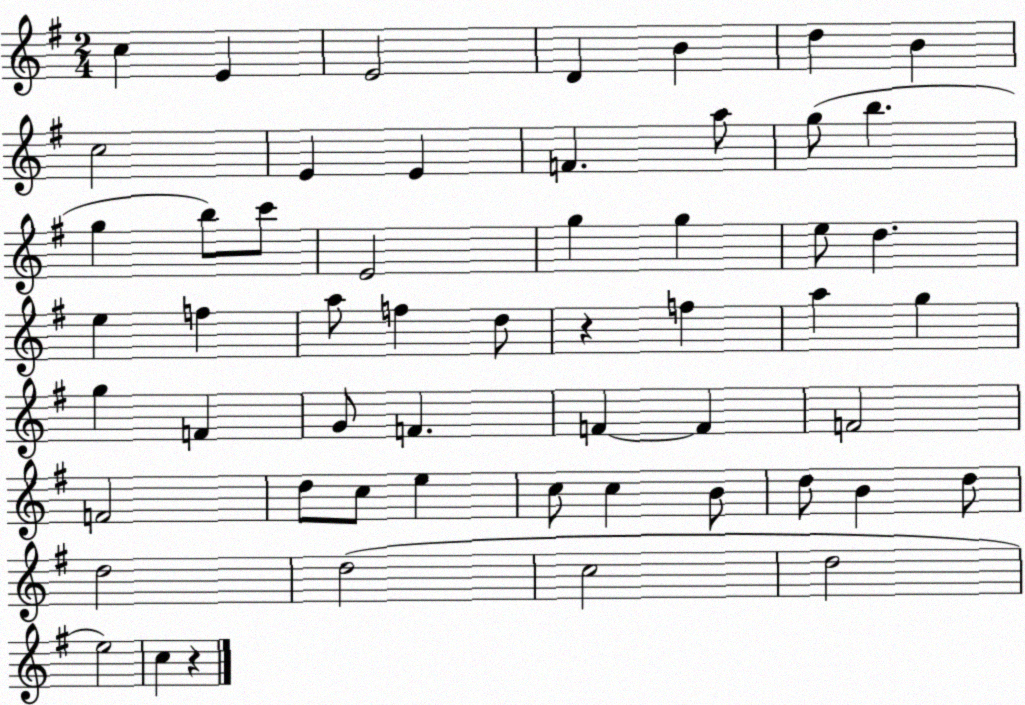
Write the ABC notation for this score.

X:1
T:
M:2/4
L:1/8
K:G
c2 E2 | E4 | D2 B2 | d2 B2 |
c4 | E2 E2 | =F3 a | (g b3 |
g2 b) c' | E4 | g2 g2 | e d3 |
e2 =f2 | a =f2 d | z2 =f2 | a2 g2 |
g2 =F2 | G =F3 | =F2- =F2 | =F4 |
=F4 | d c e2 | c c2 B | d B2 d |
d4 | (d4 | c4 | d4 |
e4) | c2 z2 |]